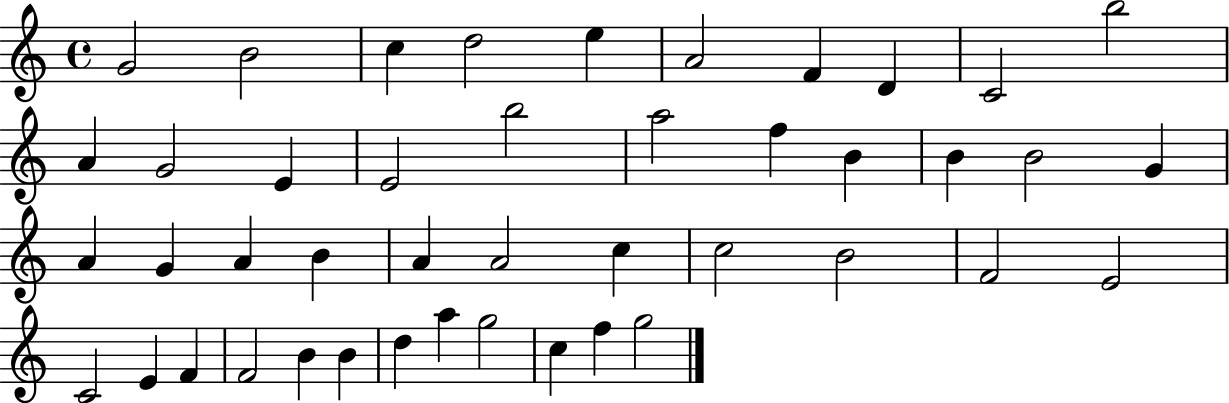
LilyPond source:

{
  \clef treble
  \time 4/4
  \defaultTimeSignature
  \key c \major
  g'2 b'2 | c''4 d''2 e''4 | a'2 f'4 d'4 | c'2 b''2 | \break a'4 g'2 e'4 | e'2 b''2 | a''2 f''4 b'4 | b'4 b'2 g'4 | \break a'4 g'4 a'4 b'4 | a'4 a'2 c''4 | c''2 b'2 | f'2 e'2 | \break c'2 e'4 f'4 | f'2 b'4 b'4 | d''4 a''4 g''2 | c''4 f''4 g''2 | \break \bar "|."
}